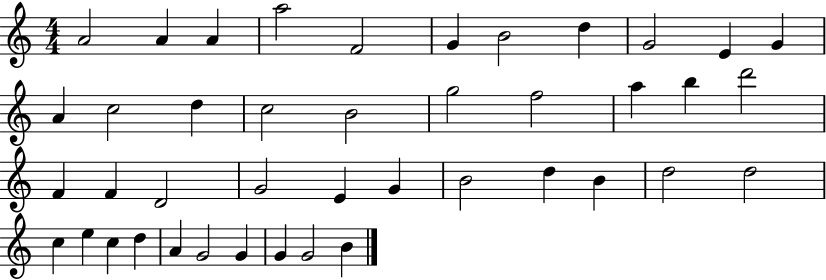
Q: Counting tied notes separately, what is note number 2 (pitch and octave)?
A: A4